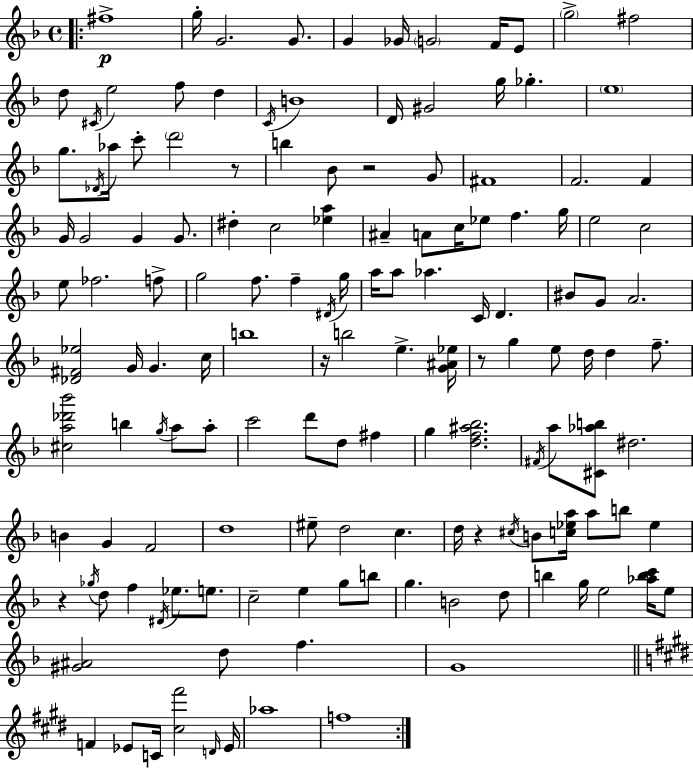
{
  \clef treble
  \time 4/4
  \defaultTimeSignature
  \key d \minor
  \repeat volta 2 { \bar ".|:" fis''1->\p | g''16-. g'2. g'8. | g'4 ges'16 \parenthesize g'2 f'16 e'8 | \parenthesize g''2-> fis''2 | \break d''8 \acciaccatura { cis'16 } e''2 f''8 d''4 | \acciaccatura { c'16 } b'1 | d'16 gis'2 g''16 ges''4.-. | \parenthesize e''1 | \break g''8. \acciaccatura { des'16 } aes''16 c'''8-. \parenthesize d'''2 r8 | b''4 bes'8 r2 g'8 | fis'1 | f'2. f'4 | \break g'16 g'2 g'4 g'8. | dis''4-. c''2 <ees'' a''>4 | ais'4-- a'8 c''16 ees''8 f''4. g''16 | e''2 c''2 | \break e''8 fes''2. f''8-> | g''2 f''8. f''4-- \acciaccatura { dis'16 } g''16 | a''16 a''8 aes''4. c'16 d'4. | bis'8 g'8 a'2. | \break <des' fis' ees''>2 g'16 g'4. c''16 | b''1 | r16 b''2 e''4.-> <g' ais' ees''>16 | r8 g''4 e''8 d''16 d''4 f''8.-- | \break <cis'' a'' des''' bes'''>2 b''4 \acciaccatura { g''16 } a''8 a''8-. | c'''2 d'''8 d''8 fis''4 | g''4 <d'' f'' ais'' bes''>2. | \acciaccatura { fis'16 } a''8 <cis' aes'' b''>8 dis''2. | \break b'4 g'4 f'2 | d''1 | eis''8-- d''2 c''4. | d''16 r4 \acciaccatura { cis''16 } b'8 <c'' ees'' a''>16 a''8 b''8 ees''4 | \break r4 \acciaccatura { ges''16 } d''8 f''4 \acciaccatura { dis'16 } ees''8. e''8. | c''2-- e''4 g''8 b''8 | g''4. b'2 d''8 | b''4 g''16 e''2 <aes'' b'' c'''>16 e''8 | \break <gis' ais'>2 d''8 f''4. | g'1 | \bar "||" \break \key e \major f'4 ees'8 c'16 <cis'' fis'''>2 \grace { d'16 } ees'16 | aes''1 | f''1 | }
}